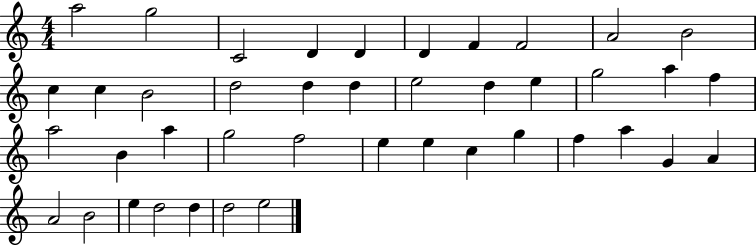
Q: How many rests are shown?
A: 0